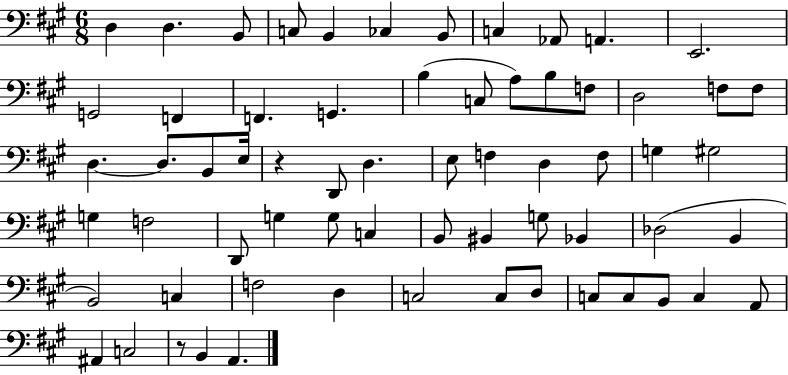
D3/q D3/q. B2/e C3/e B2/q Cb3/q B2/e C3/q Ab2/e A2/q. E2/h. G2/h F2/q F2/q. G2/q. B3/q C3/e A3/e B3/e F3/e D3/h F3/e F3/e D3/q. D3/e. B2/e E3/s R/q D2/e D3/q. E3/e F3/q D3/q F3/e G3/q G#3/h G3/q F3/h D2/e G3/q G3/e C3/q B2/e B#2/q G3/e Bb2/q Db3/h B2/q B2/h C3/q F3/h D3/q C3/h C3/e D3/e C3/e C3/e B2/e C3/q A2/e A#2/q C3/h R/e B2/q A2/q.